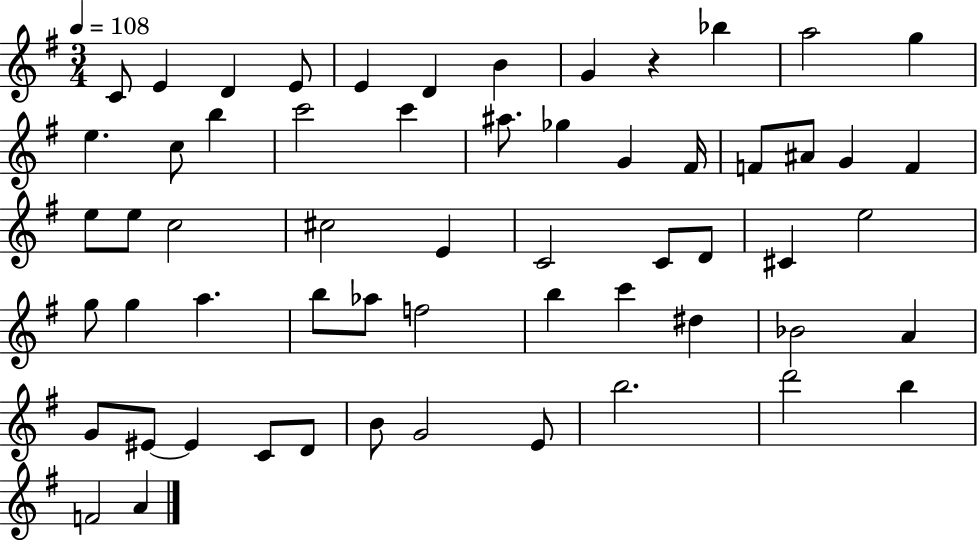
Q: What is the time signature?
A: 3/4